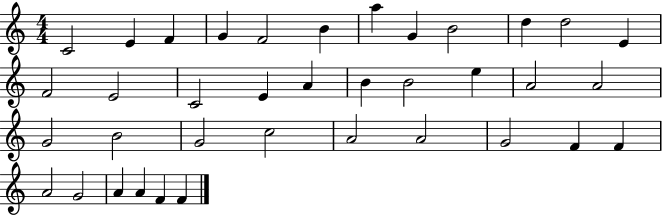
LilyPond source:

{
  \clef treble
  \numericTimeSignature
  \time 4/4
  \key c \major
  c'2 e'4 f'4 | g'4 f'2 b'4 | a''4 g'4 b'2 | d''4 d''2 e'4 | \break f'2 e'2 | c'2 e'4 a'4 | b'4 b'2 e''4 | a'2 a'2 | \break g'2 b'2 | g'2 c''2 | a'2 a'2 | g'2 f'4 f'4 | \break a'2 g'2 | a'4 a'4 f'4 f'4 | \bar "|."
}